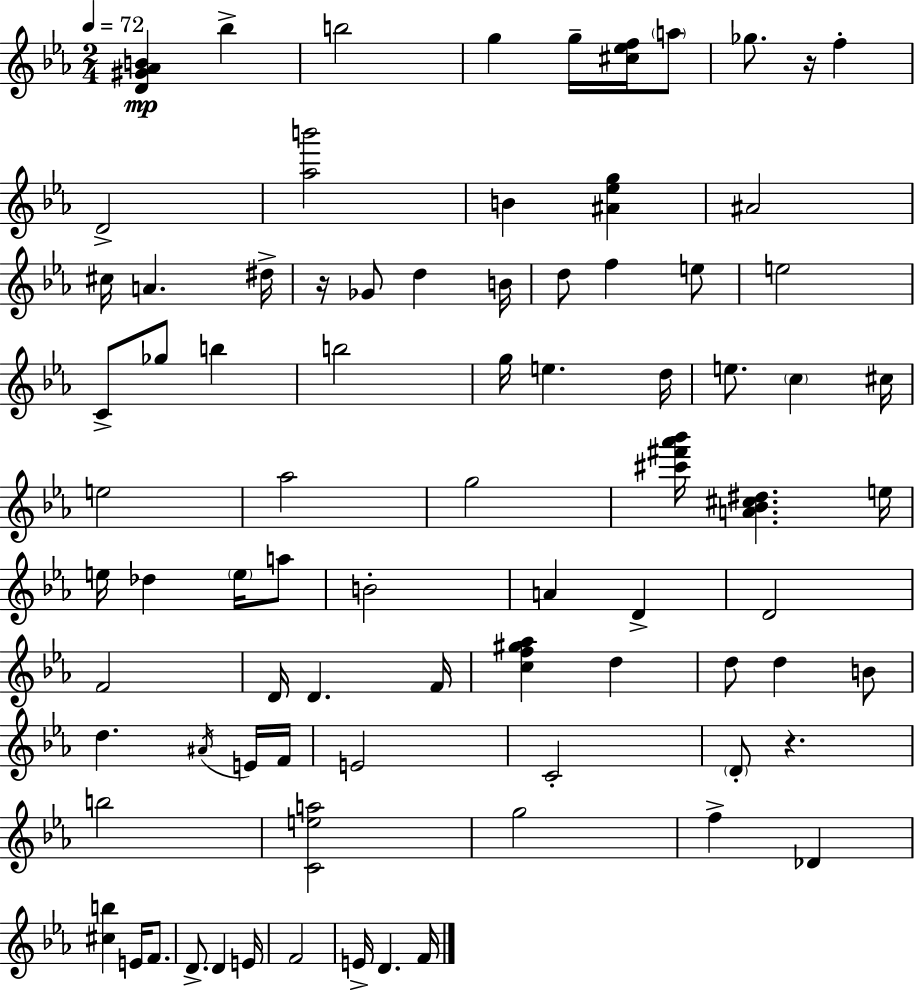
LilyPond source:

{
  \clef treble
  \numericTimeSignature
  \time 2/4
  \key ees \major
  \tempo 4 = 72
  <d' gis' aes' b'>4\mp bes''4-> | b''2 | g''4 g''16-- <cis'' ees'' f''>16 \parenthesize a''8 | ges''8. r16 f''4-. | \break d'2-> | <aes'' b'''>2 | b'4 <ais' ees'' g''>4 | ais'2 | \break cis''16 a'4. dis''16-> | r16 ges'8 d''4 b'16 | d''8 f''4 e''8 | e''2 | \break c'8-> ges''8 b''4 | b''2 | g''16 e''4. d''16 | e''8. \parenthesize c''4 cis''16 | \break e''2 | aes''2 | g''2 | <cis''' fis''' aes''' bes'''>16 <a' bes' cis'' dis''>4. e''16 | \break e''16 des''4 \parenthesize e''16 a''8 | b'2-. | a'4 d'4-> | d'2 | \break f'2 | d'16 d'4. f'16 | <c'' f'' gis'' aes''>4 d''4 | d''8 d''4 b'8 | \break d''4. \acciaccatura { ais'16 } e'16 f'16 | e'2 | c'2-. | \parenthesize d'8-. r4. | \break b''2 | <c' e'' a''>2 | g''2 | f''4-> des'4 | \break <cis'' b''>4 e'16 f'8. | d'8.-> d'4 e'16 | f'2 | e'16-> d'4. f'16 | \break \bar "|."
}